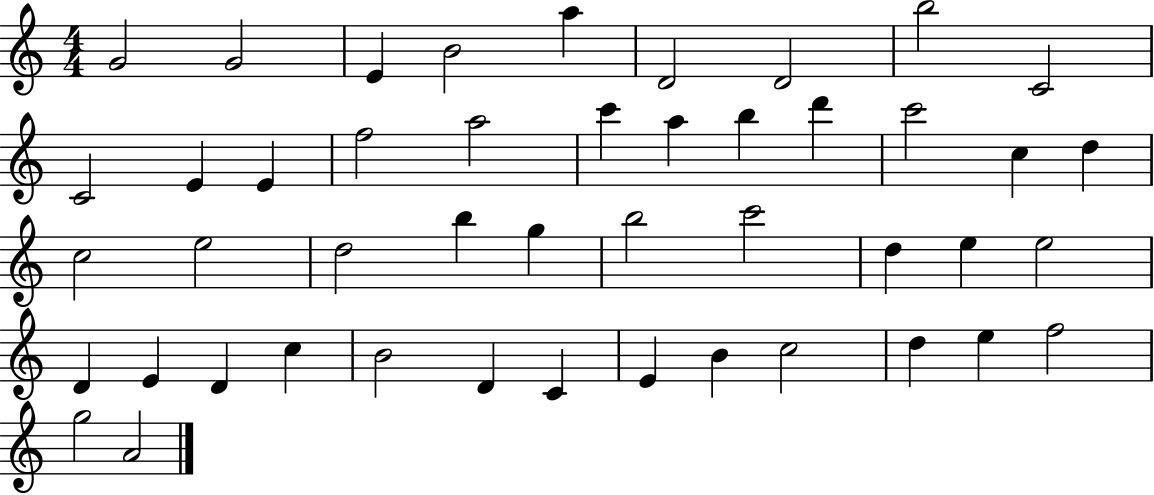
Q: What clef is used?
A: treble